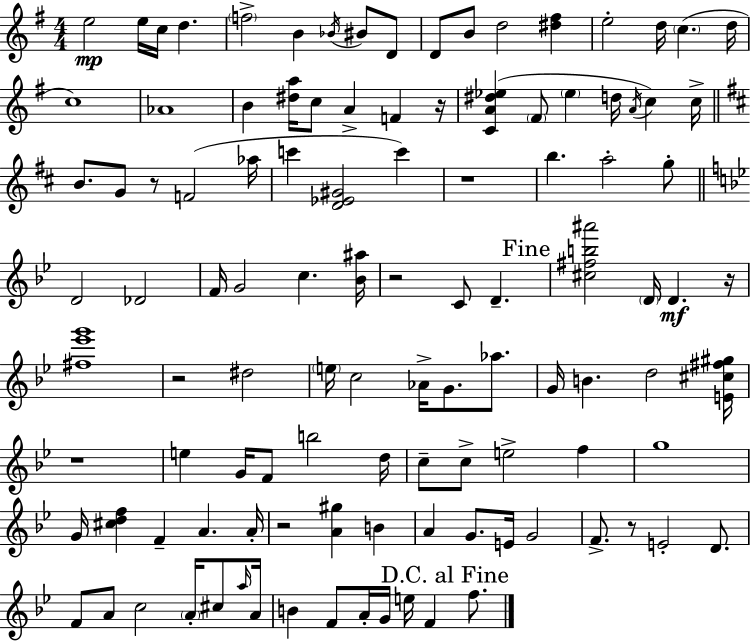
{
  \clef treble
  \numericTimeSignature
  \time 4/4
  \key g \major
  e''2\mp e''16 c''16 d''4. | \parenthesize f''2-> b'4 \acciaccatura { bes'16 } bis'8 d'8 | d'8 b'8 d''2 <dis'' fis''>4 | e''2-. d''16 \parenthesize c''4.( d''16 | \break c''1) | aes'1 | b'4 <dis'' a''>16 c''8 a'4-> f'4 r16 | <c' a' dis'' ees''>4( \parenthesize fis'8 \parenthesize ees''4 d''16 \acciaccatura { a'16 } c''4) c''16-> | \break \bar "||" \break \key d \major b'8. g'8 r8 f'2( aes''16 | c'''4 <d' ees' gis'>2 c'''4) | r1 | b''4. a''2-. g''8-. | \break \bar "||" \break \key g \minor d'2 des'2 | f'16 g'2 c''4. <bes' ais''>16 | r2 c'8 d'4.-- | \once \override Score.RehearsalMark.break-visibility = #begin-of-line-invisible \once \override Score.RehearsalMark.self-alignment-X = #RIGHT \mark "Fine" <cis'' fis'' b'' ais'''>2 \parenthesize d'16 d'4.\mf r16 | \break <fis'' ees''' g'''>1 | r2 dis''2 | \parenthesize e''16 c''2 aes'16-> g'8. aes''8. | g'16 b'4. d''2 <e' cis'' fis'' gis''>16 | \break r1 | e''4 g'16 f'8 b''2 d''16 | c''8-- c''8-> e''2-> f''4 | g''1 | \break g'16 <cis'' d'' f''>4 f'4-- a'4. a'16-. | r2 <a' gis''>4 b'4 | a'4 g'8. e'16 g'2 | f'8.-> r8 e'2-. d'8. | \break f'8 a'8 c''2 \parenthesize a'16-. cis''8 \grace { a''16 } a'16 | b'4 f'8 a'16-. g'16 e''16 f'4 f''8. | \once \override Score.RehearsalMark.break-visibility = #begin-of-line-invisible \once \override Score.RehearsalMark.self-alignment-X = #RIGHT \mark "D.C. al Fine" \bar "|."
}